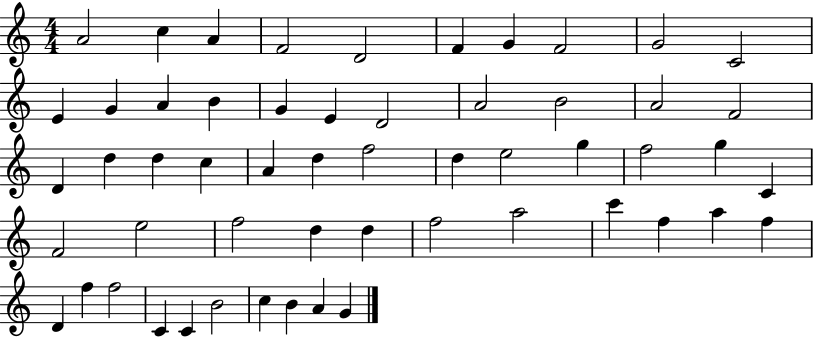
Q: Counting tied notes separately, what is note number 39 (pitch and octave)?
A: D5